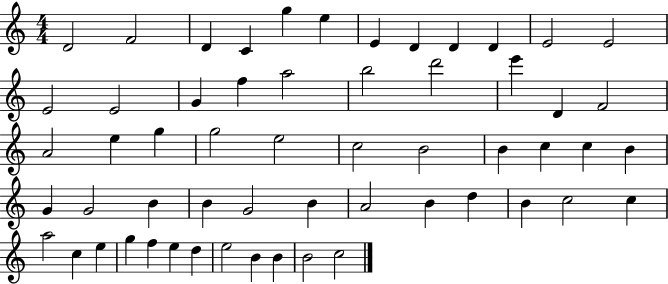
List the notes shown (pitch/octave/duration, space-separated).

D4/h F4/h D4/q C4/q G5/q E5/q E4/q D4/q D4/q D4/q E4/h E4/h E4/h E4/h G4/q F5/q A5/h B5/h D6/h E6/q D4/q F4/h A4/h E5/q G5/q G5/h E5/h C5/h B4/h B4/q C5/q C5/q B4/q G4/q G4/h B4/q B4/q G4/h B4/q A4/h B4/q D5/q B4/q C5/h C5/q A5/h C5/q E5/q G5/q F5/q E5/q D5/q E5/h B4/q B4/q B4/h C5/h